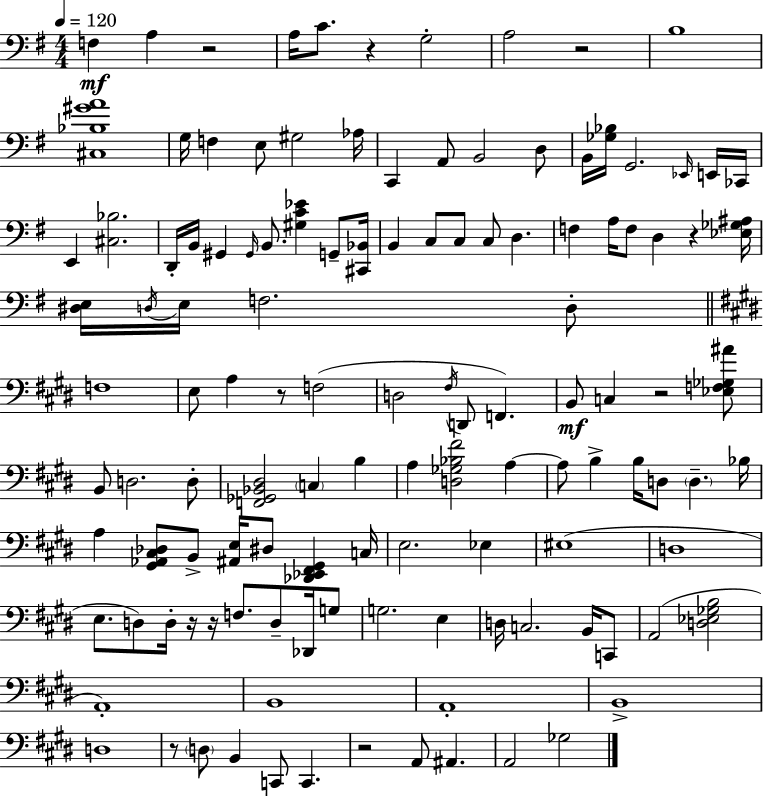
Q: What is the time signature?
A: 4/4